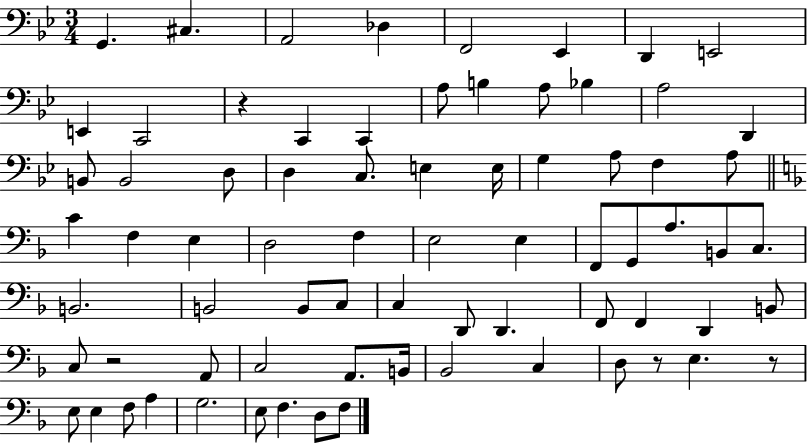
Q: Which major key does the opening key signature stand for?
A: Bb major